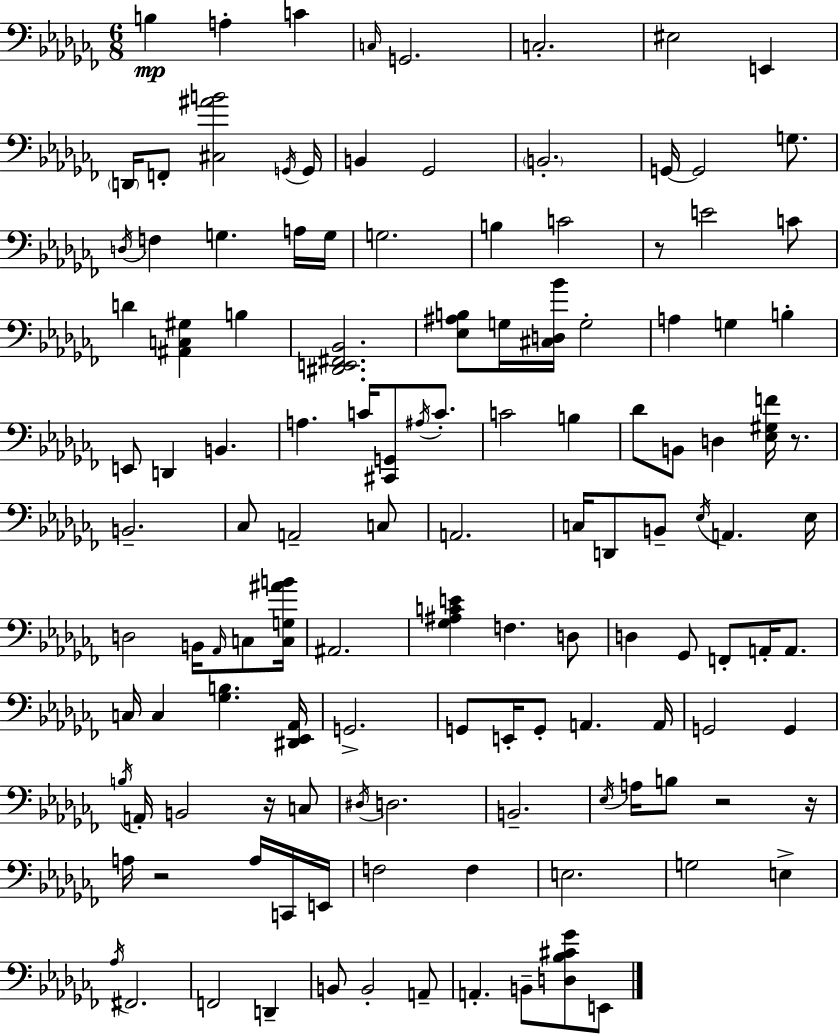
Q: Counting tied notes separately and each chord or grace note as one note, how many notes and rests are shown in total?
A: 127